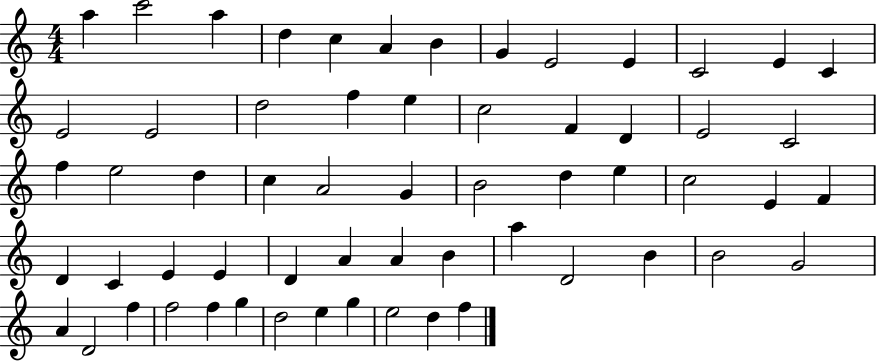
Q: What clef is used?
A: treble